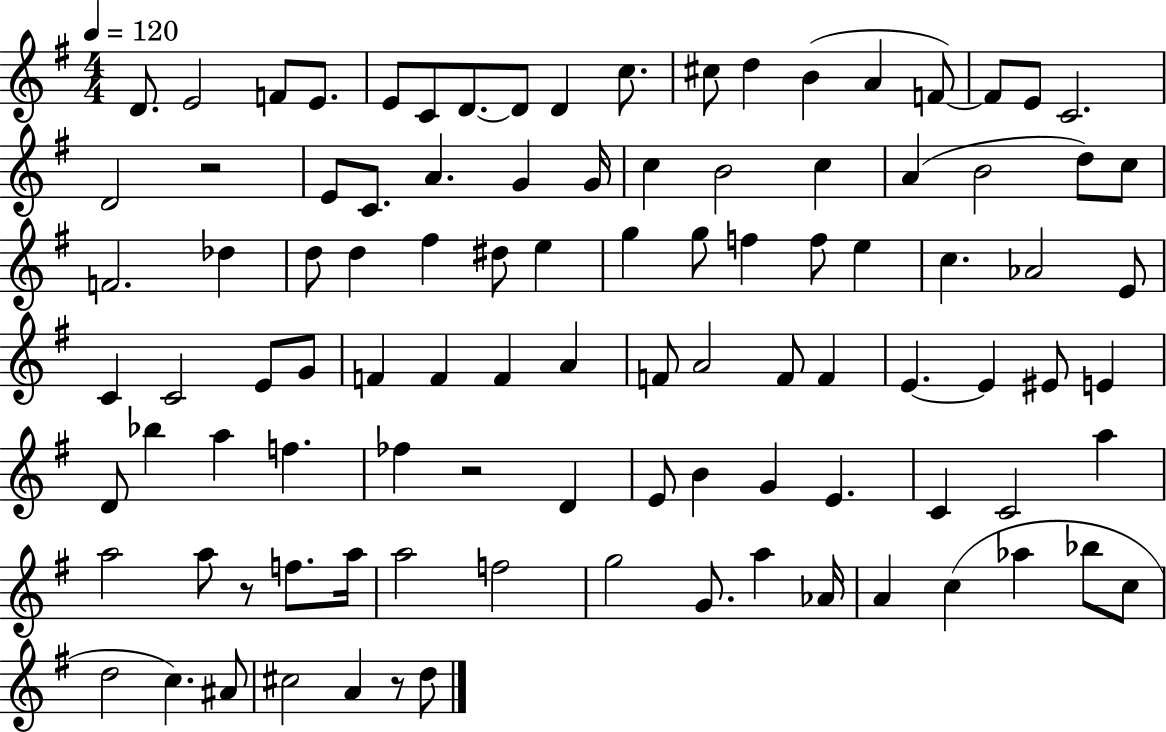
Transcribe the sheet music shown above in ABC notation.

X:1
T:
M:4/4
L:1/8
Q:1/4=120
K:G
D3/2 E4 =F E3/2 | E C D3/2- D D2 c3/2 | ^c d2 (B2 A2 =F-) | =F E C6 |
D4 z4 | E C3/2 A3 G2 G/2 | c2 B4 c2 | (A2 B4 d) c |
=F6 _d2 | d d2 f2 ^d e2 | g2 g =f2 =f e2 | c3 _A4 E |
C2 C4 E G | =F2 =F2 =F2 A2 | =F A4 =F =F2 | E3- E2 ^E =E2 |
D _b2 a2 =f3 | _f2 z4 D2 | E B2 G2 E3 | C2 C4 a2 |
a4 a z =f3/2 a/2 | a4 =f4 | g4 G3/2 a2 _A/2 | A2 (c2 _a2 _b c |
d4 c3) ^A | ^c4 A2 z d |]